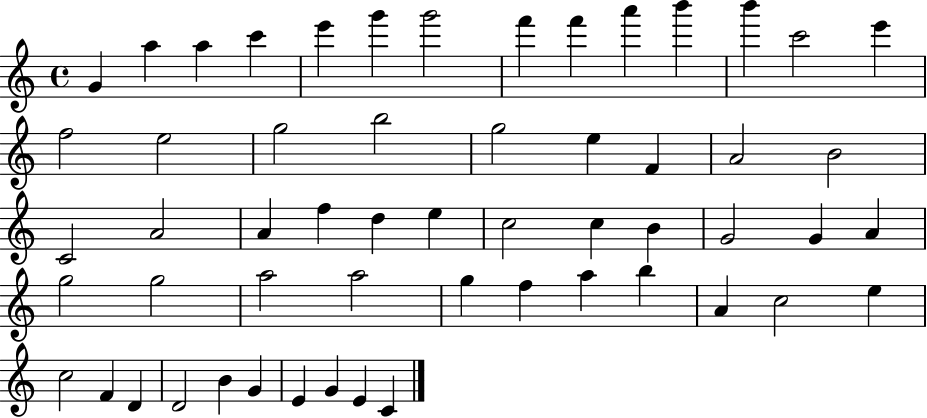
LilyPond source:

{
  \clef treble
  \time 4/4
  \defaultTimeSignature
  \key c \major
  g'4 a''4 a''4 c'''4 | e'''4 g'''4 g'''2 | f'''4 f'''4 a'''4 b'''4 | b'''4 c'''2 e'''4 | \break f''2 e''2 | g''2 b''2 | g''2 e''4 f'4 | a'2 b'2 | \break c'2 a'2 | a'4 f''4 d''4 e''4 | c''2 c''4 b'4 | g'2 g'4 a'4 | \break g''2 g''2 | a''2 a''2 | g''4 f''4 a''4 b''4 | a'4 c''2 e''4 | \break c''2 f'4 d'4 | d'2 b'4 g'4 | e'4 g'4 e'4 c'4 | \bar "|."
}